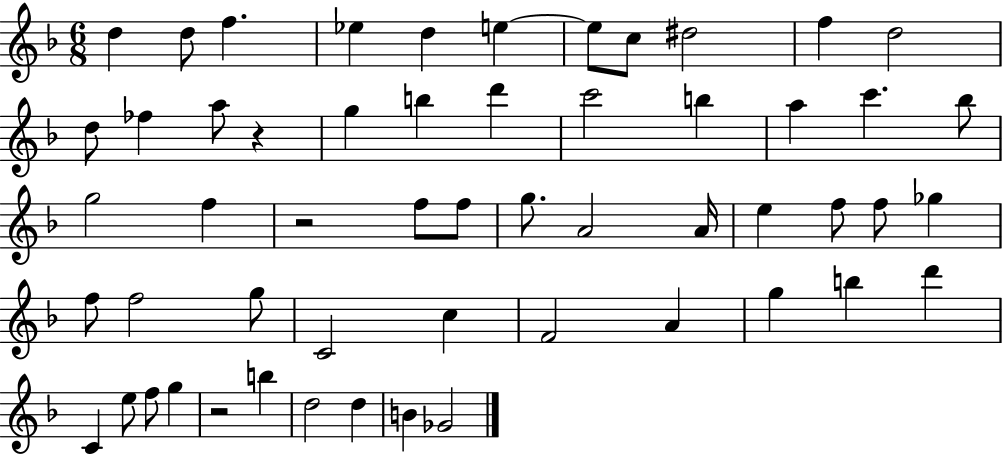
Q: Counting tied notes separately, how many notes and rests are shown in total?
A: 55